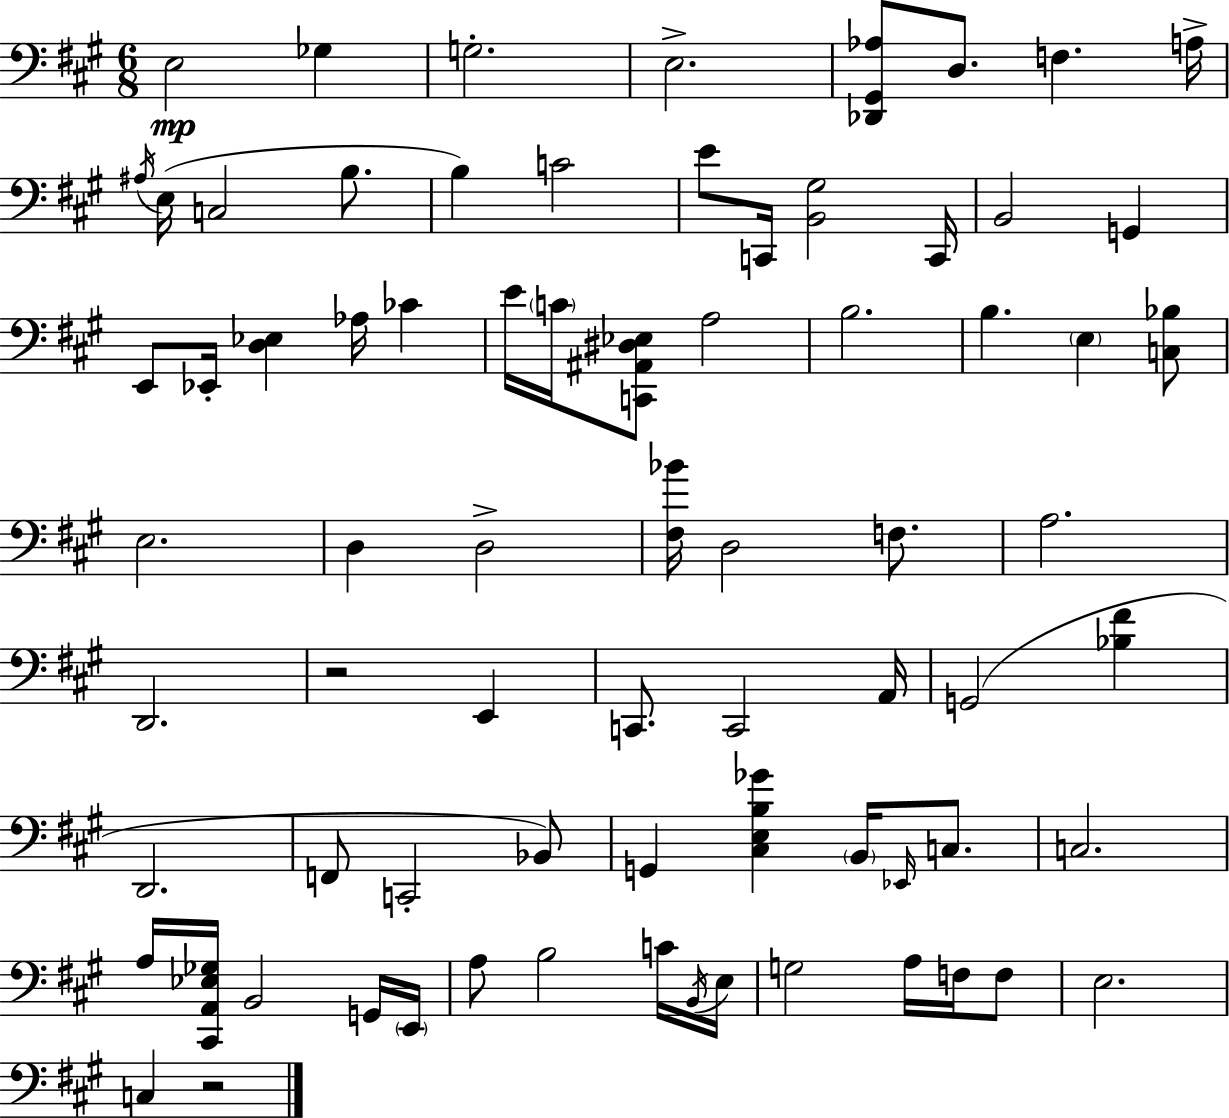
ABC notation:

X:1
T:
M:6/8
L:1/8
K:A clef=bass
!mp!E,4 _G,2 | .=G,6 | !accent!E,6 | [_D,,G,,_A,] =D,3/2 =F,3 !accent!=A,/2 |
{/^A,/2} (E,/2 =C,4 B,3/2 | B,2) =C4 | E =C,,/2 [B,,G,]4 =C,,/2 | B,,4 =G,,2 |
E,, ._E,,/2 [D,_E,]2 _A,/2 _C2 | E/2 =C/2 [=C,,^A,,^D,_E,] =A,4 | B,6 | B,3 E,2 [=C,_B,] |
E,6 | D,2 !accent!D,4 | [F,_B]/2 D,4 =F,3/2 | A,6 |
D,,6 | z4 E,,2 | =C,,3/2 =C,,4 A,,/2 | (=G,,4 [_B,F]2 |
D,,6 | =F,, .=C,,4 _B,,) | =G,,2 [C,E,B,_G]2 B,,/2 {_E,,/2} =C,3/2 | =C,6 |
A,/2 [C,,A,,_E,_G,]/2 B,,4 =G,,/2 =E,,/2 | A, B,4 =C/2 {/B,,/2} E,/2 | =G,4 A,/2 =F,/2 =F, | E,6 |
=C,2 z4 |]